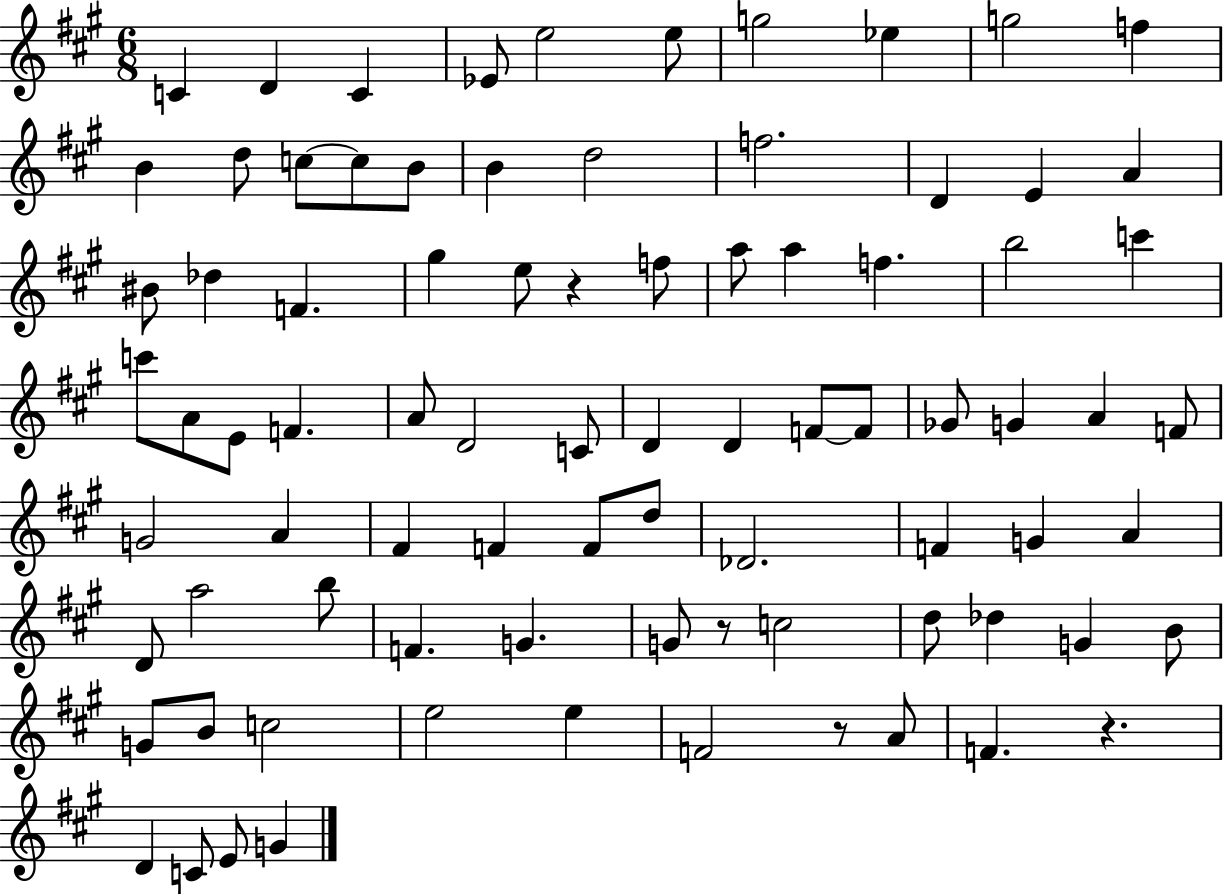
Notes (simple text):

C4/q D4/q C4/q Eb4/e E5/h E5/e G5/h Eb5/q G5/h F5/q B4/q D5/e C5/e C5/e B4/e B4/q D5/h F5/h. D4/q E4/q A4/q B#4/e Db5/q F4/q. G#5/q E5/e R/q F5/e A5/e A5/q F5/q. B5/h C6/q C6/e A4/e E4/e F4/q. A4/e D4/h C4/e D4/q D4/q F4/e F4/e Gb4/e G4/q A4/q F4/e G4/h A4/q F#4/q F4/q F4/e D5/e Db4/h. F4/q G4/q A4/q D4/e A5/h B5/e F4/q. G4/q. G4/e R/e C5/h D5/e Db5/q G4/q B4/e G4/e B4/e C5/h E5/h E5/q F4/h R/e A4/e F4/q. R/q. D4/q C4/e E4/e G4/q